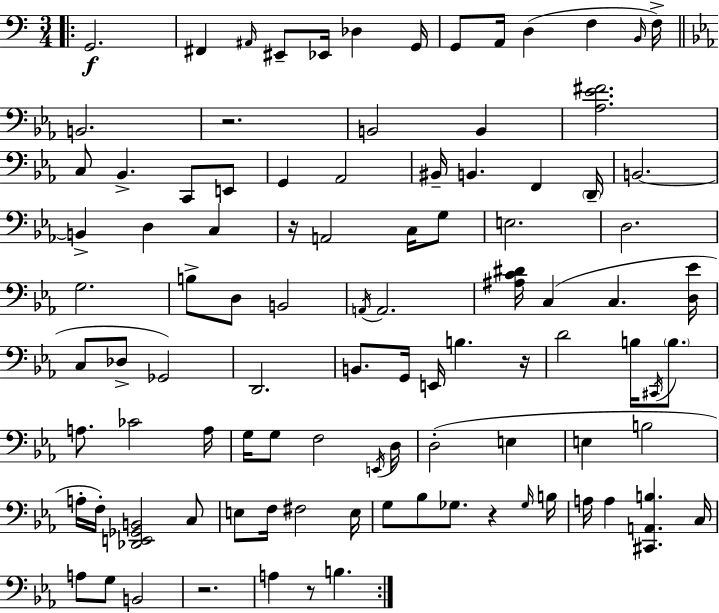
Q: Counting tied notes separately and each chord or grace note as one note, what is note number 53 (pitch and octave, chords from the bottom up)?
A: E2